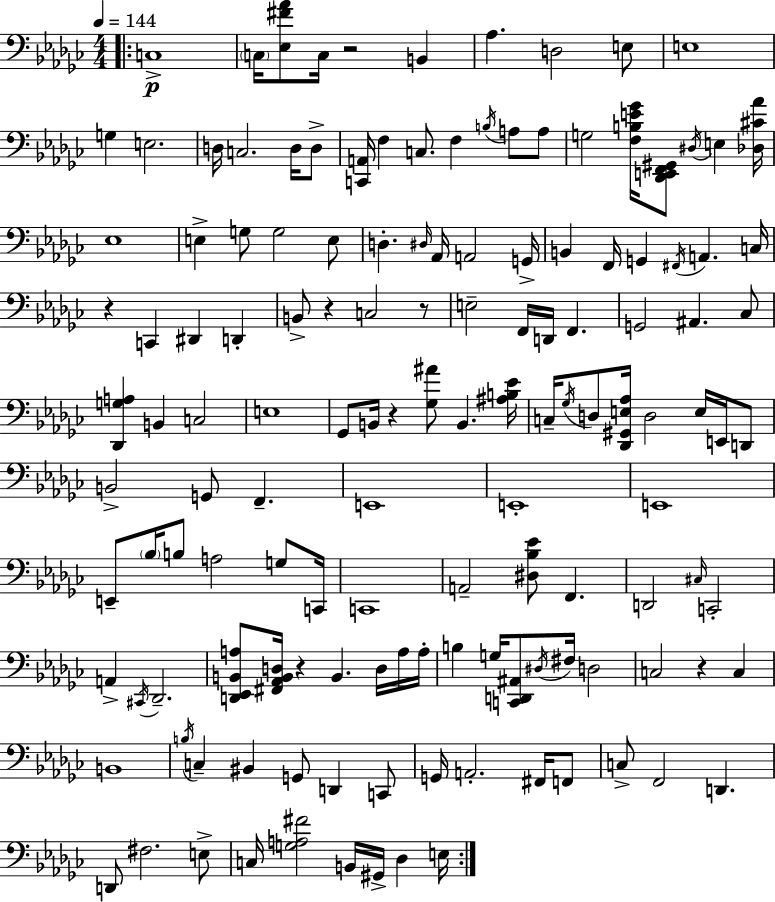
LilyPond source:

{
  \clef bass
  \numericTimeSignature
  \time 4/4
  \key ees \minor
  \tempo 4 = 144
  \repeat volta 2 { \bar ".|:" c1->\p | \parenthesize c16 <ees fis' aes'>8 c16 r2 b,4 | aes4. d2 e8 | e1 | \break g4 e2. | d16 c2. d16 d8-> | <c, a,>16 f4 c8. f4 \acciaccatura { b16 } a8 a8 | g2 <f b e' ges'>16 <des, e, f, gis,>8 \acciaccatura { dis16 } e4 <des cis' aes'>16 | \break ees1 | e4-> g8 g2 e8 | d4.-. \grace { dis16 } aes,16 a,2 g,16-> | b,4 f,16 g,4 \acciaccatura { fis,16 } a,4. c16 | \break r4 c,4 dis,4 d,4-. | b,8-> r4 c2 r8 | e2-- f,16 d,16 f,4. | g,2 ais,4. ces8 | \break <des, g a>4 b,4 c2 | e1 | ges,8 b,16 r4 <ges ais'>8 b,4. <ais b ees'>16 | c16-- \acciaccatura { ges16 } d8 <des, gis, e aes>16 d2 e16 e,16 d,8 | \break b,2-> g,8 f,4.-- | e,1 | e,1-. | e,1 | \break e,8-- \parenthesize bes16 b8 a2 g8 c,16 | c,1 | a,2-- <dis bes ees'>8 f,4. | d,2 \grace { cis16 } c,2-. | \break a,4-> \acciaccatura { cis,16 } des,2.-- | <d, ees, b, a>8 <fis, aes, b, d>16 r4 b,4. d16 a16 a16-. | b4 g16 <c, d, ais,>8 \acciaccatura { dis16 } fis16 d2 | c2 r4 c4 | \break b,1 | \acciaccatura { b16 } c4-- bis,4 g,8 d,4 c,8 | g,16 a,2.-. fis,16 f,8 | c8-> f,2 d,4. | \break d,8 fis2. e8-> | c16 <g a fis'>2 b,16 gis,16-> des4 e16 | }
}